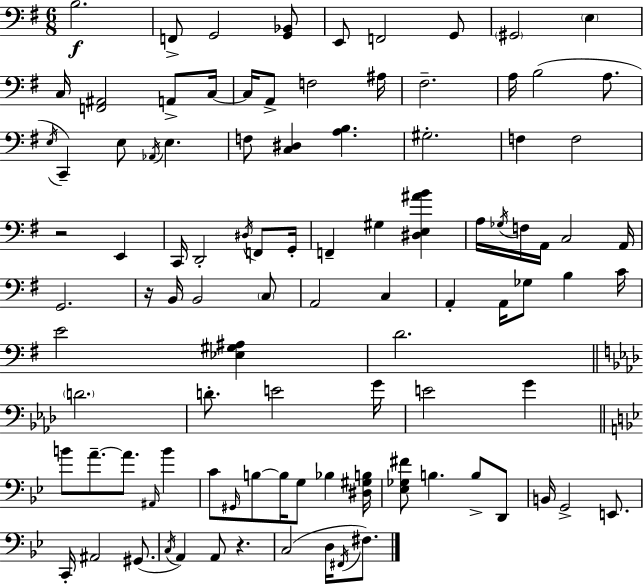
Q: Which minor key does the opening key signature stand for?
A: E minor